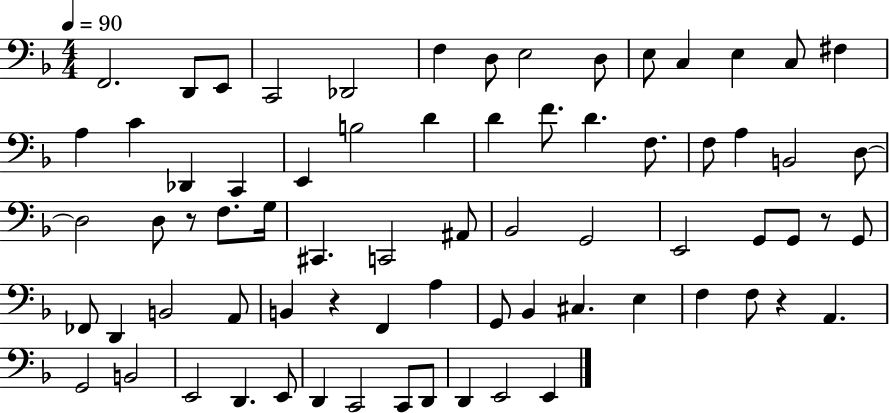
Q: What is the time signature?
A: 4/4